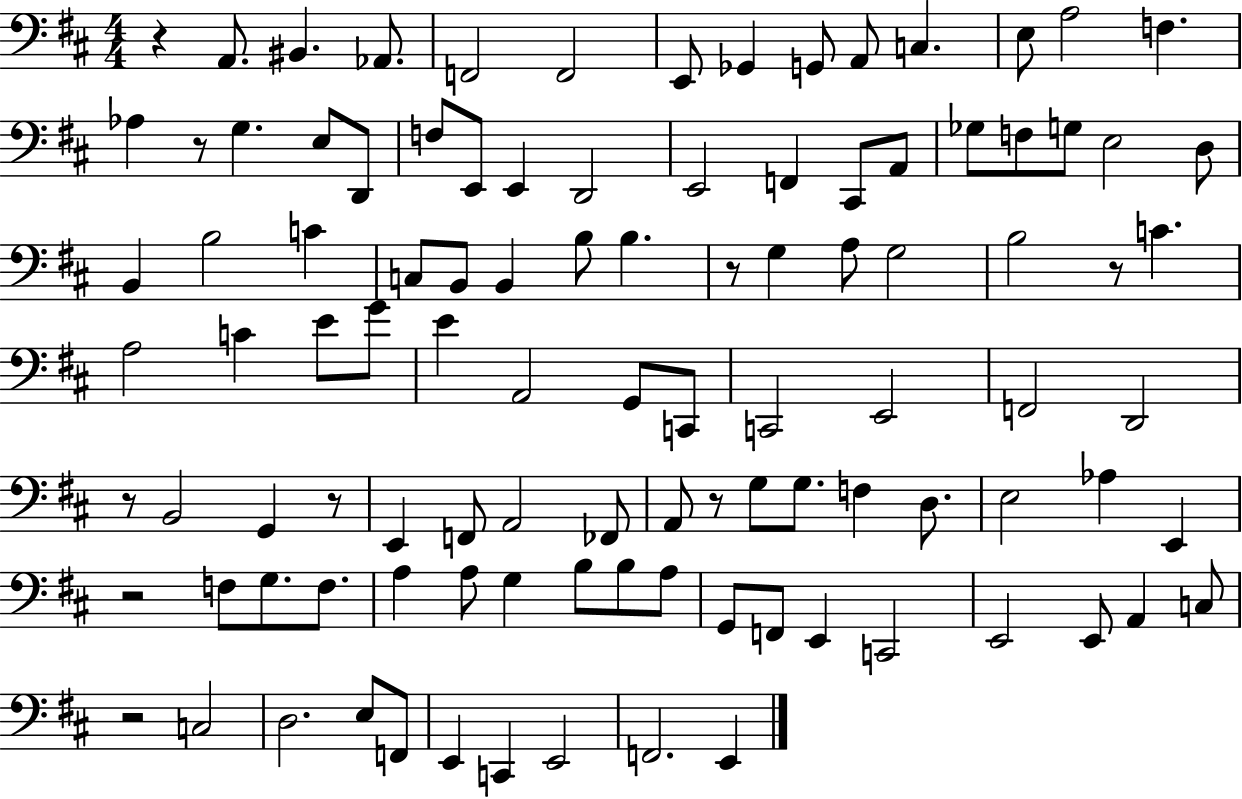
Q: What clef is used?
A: bass